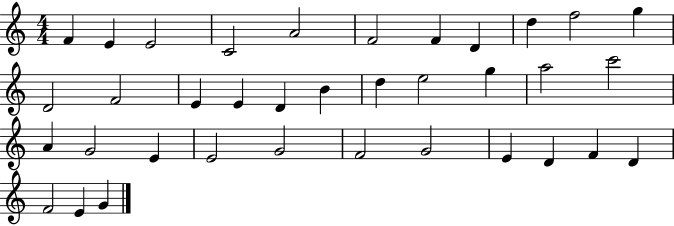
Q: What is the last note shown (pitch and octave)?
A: G4